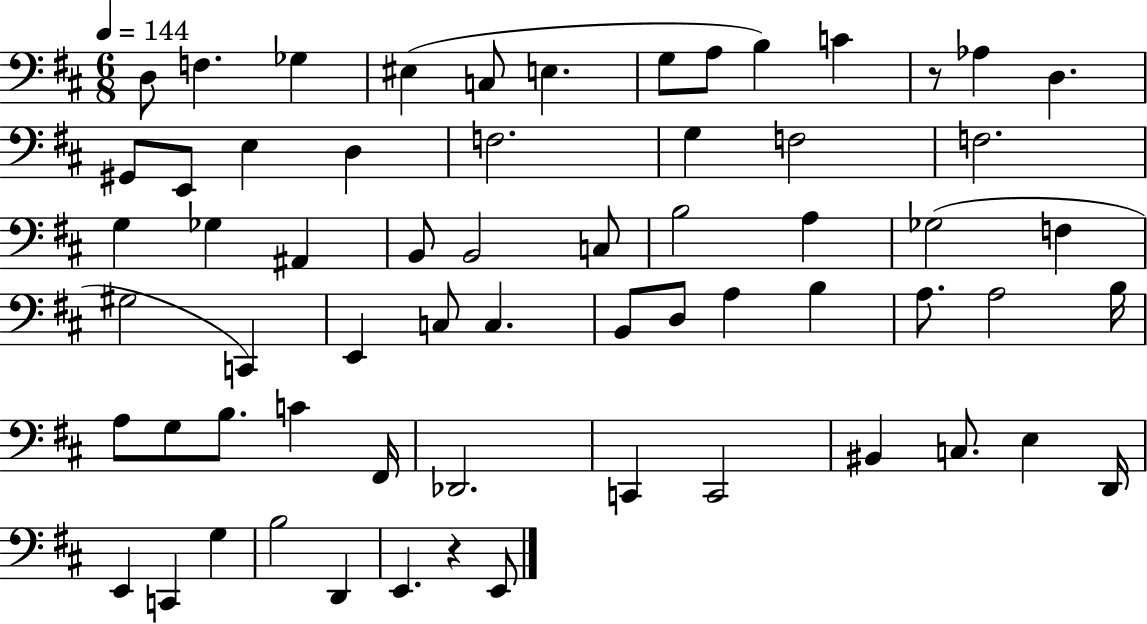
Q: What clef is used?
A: bass